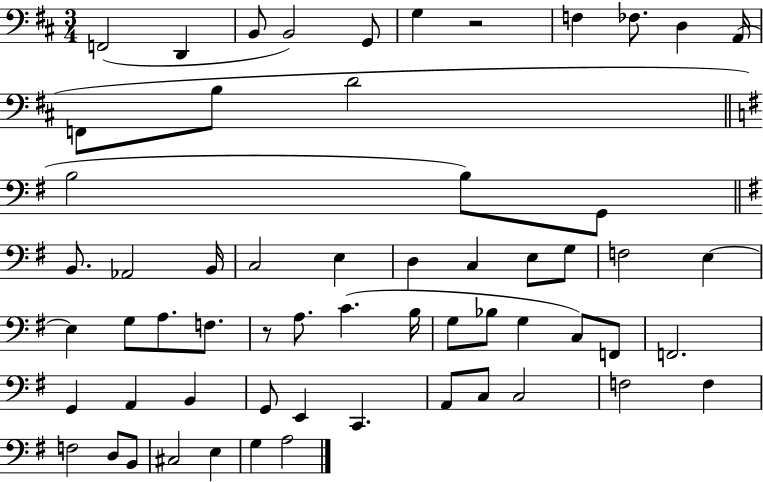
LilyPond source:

{
  \clef bass
  \numericTimeSignature
  \time 3/4
  \key d \major
  f,2( d,4 | b,8 b,2) g,8 | g4 r2 | f4 fes8. d4 a,16( | \break f,8 b8 d'2 | \bar "||" \break \key g \major b2 b8) g,8 | \bar "||" \break \key e \minor b,8. aes,2 b,16 | c2 e4 | d4 c4 e8 g8 | f2 e4~ | \break e4 g8 a8. f8. | r8 a8. c'4.( b16 | g8 bes8 g4 c8) f,8 | f,2. | \break g,4 a,4 b,4 | g,8 e,4 c,4. | a,8 c8 c2 | f2 f4 | \break f2 d8 b,8 | cis2 e4 | g4 a2 | \bar "|."
}